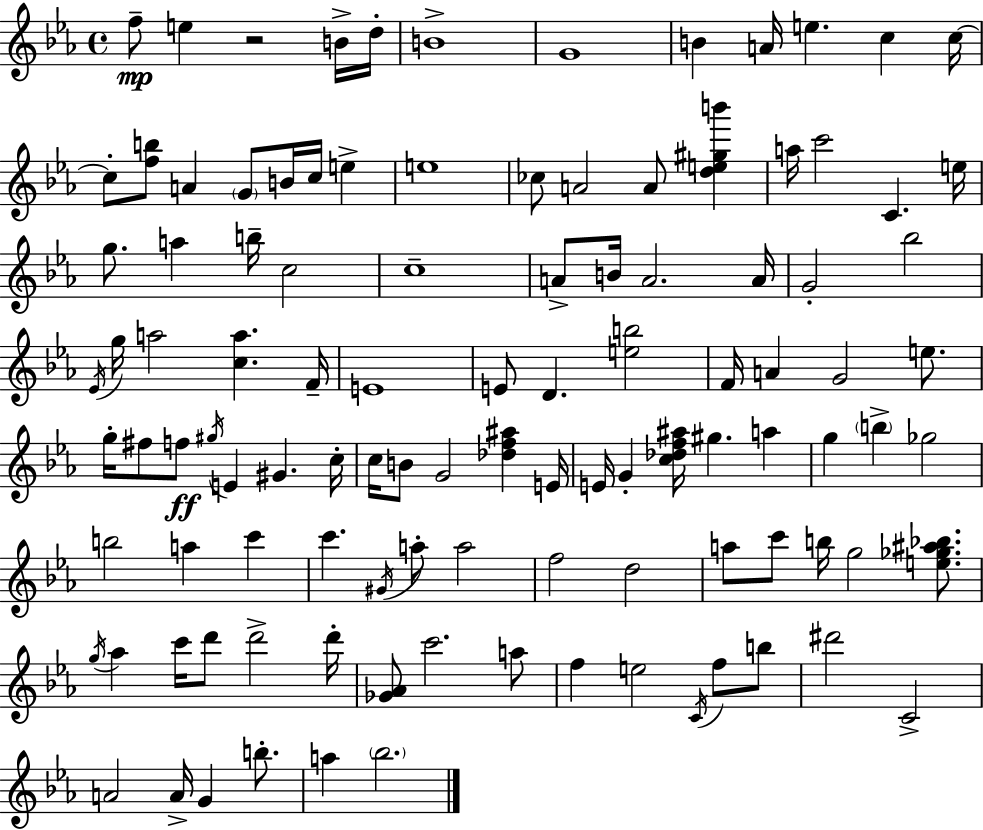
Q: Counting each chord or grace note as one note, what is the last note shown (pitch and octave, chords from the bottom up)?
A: Bb5